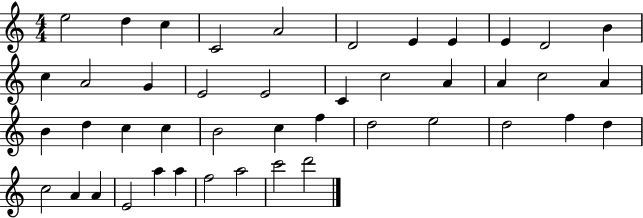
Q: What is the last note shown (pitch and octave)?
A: D6